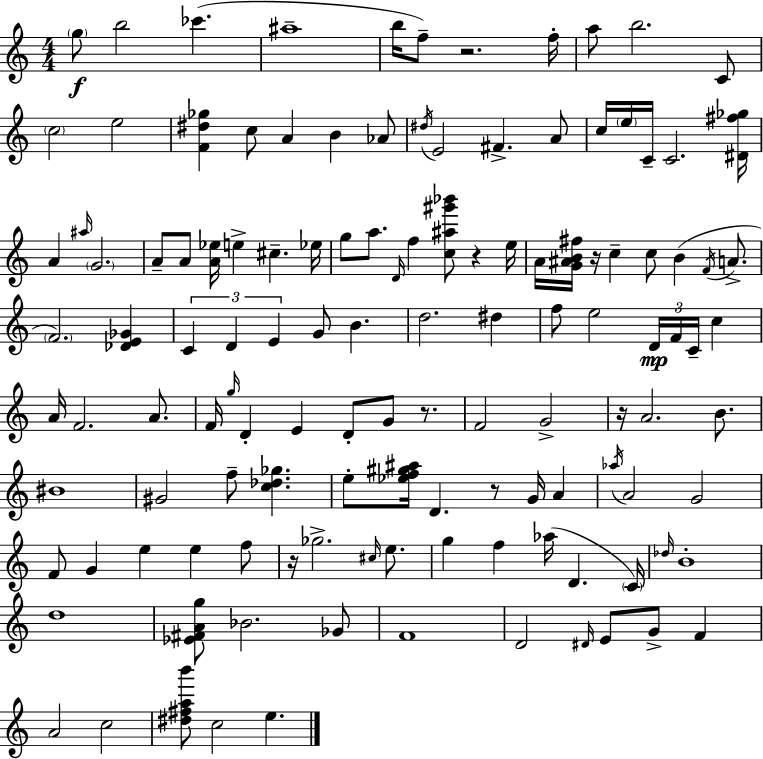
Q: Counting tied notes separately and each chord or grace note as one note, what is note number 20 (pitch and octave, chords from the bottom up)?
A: F#4